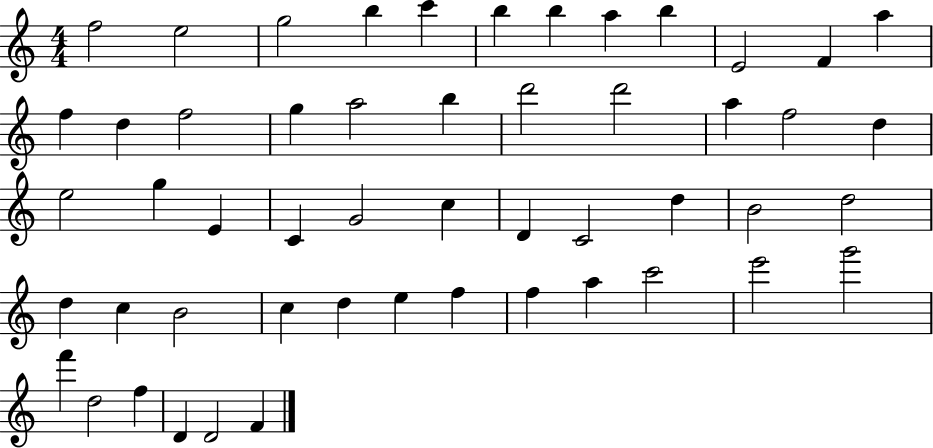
X:1
T:
M:4/4
L:1/8
K:C
f4 e4 | g4 b2 c'2 | b2 b2 a2 b2 | E4 F2 a2 |
f2 d2 f4 | g2 a4 b2 | d'4 d'4 | a2 f4 d2 |
e4 g2 E2 | C2 G4 c2 | D2 C4 d2 | B4 d4 |
d2 c2 B4 | c2 d2 e2 f2 | f2 a2 c'4 | e'4 g'4 |
f'2 d4 f2 | D2 D4 F2 |]